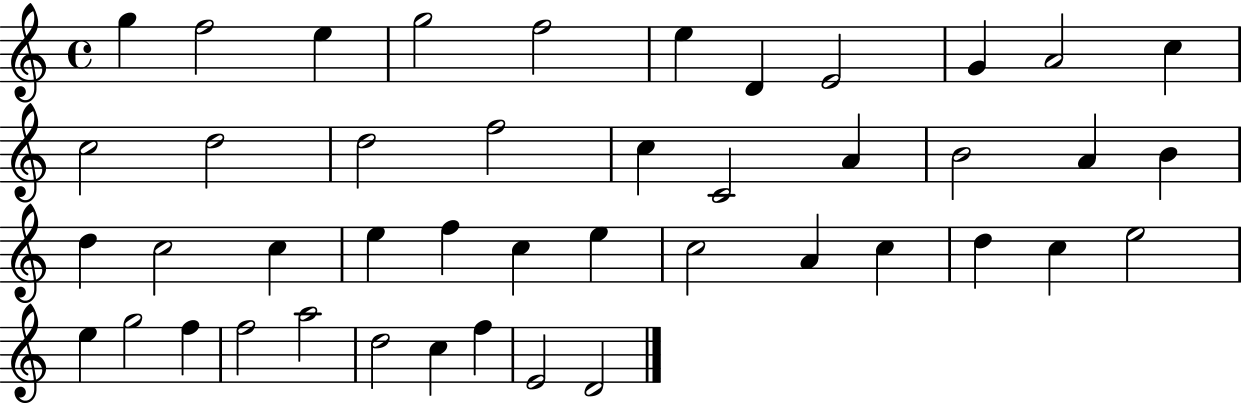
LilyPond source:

{
  \clef treble
  \time 4/4
  \defaultTimeSignature
  \key c \major
  g''4 f''2 e''4 | g''2 f''2 | e''4 d'4 e'2 | g'4 a'2 c''4 | \break c''2 d''2 | d''2 f''2 | c''4 c'2 a'4 | b'2 a'4 b'4 | \break d''4 c''2 c''4 | e''4 f''4 c''4 e''4 | c''2 a'4 c''4 | d''4 c''4 e''2 | \break e''4 g''2 f''4 | f''2 a''2 | d''2 c''4 f''4 | e'2 d'2 | \break \bar "|."
}